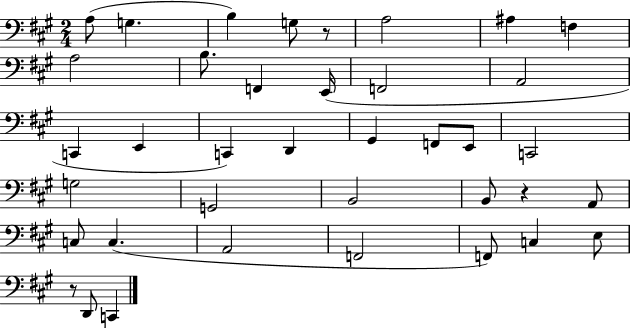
A3/e G3/q. B3/q G3/e R/e A3/h A#3/q F3/q A3/h B3/e. F2/q E2/s F2/h A2/h C2/q E2/q C2/q D2/q G#2/q F2/e E2/e C2/h G3/h G2/h B2/h B2/e R/q A2/e C3/e C3/q. A2/h F2/h F2/e C3/q E3/e R/e D2/e C2/q